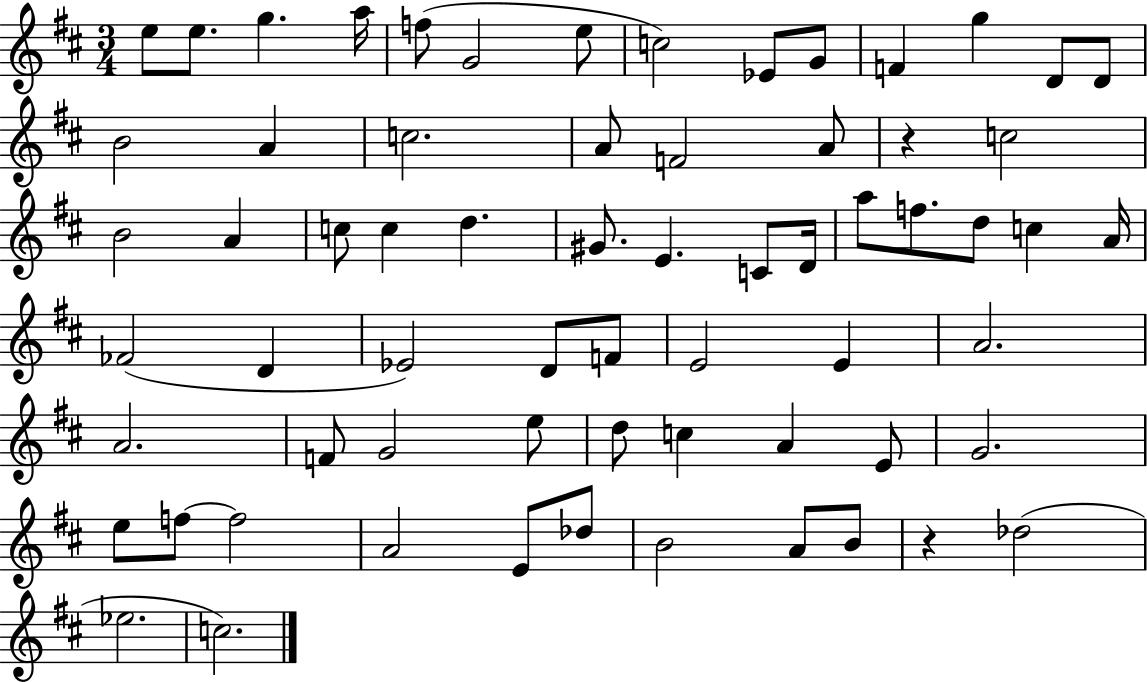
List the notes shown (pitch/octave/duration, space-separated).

E5/e E5/e. G5/q. A5/s F5/e G4/h E5/e C5/h Eb4/e G4/e F4/q G5/q D4/e D4/e B4/h A4/q C5/h. A4/e F4/h A4/e R/q C5/h B4/h A4/q C5/e C5/q D5/q. G#4/e. E4/q. C4/e D4/s A5/e F5/e. D5/e C5/q A4/s Fb4/h D4/q Eb4/h D4/e F4/e E4/h E4/q A4/h. A4/h. F4/e G4/h E5/e D5/e C5/q A4/q E4/e G4/h. E5/e F5/e F5/h A4/h E4/e Db5/e B4/h A4/e B4/e R/q Db5/h Eb5/h. C5/h.